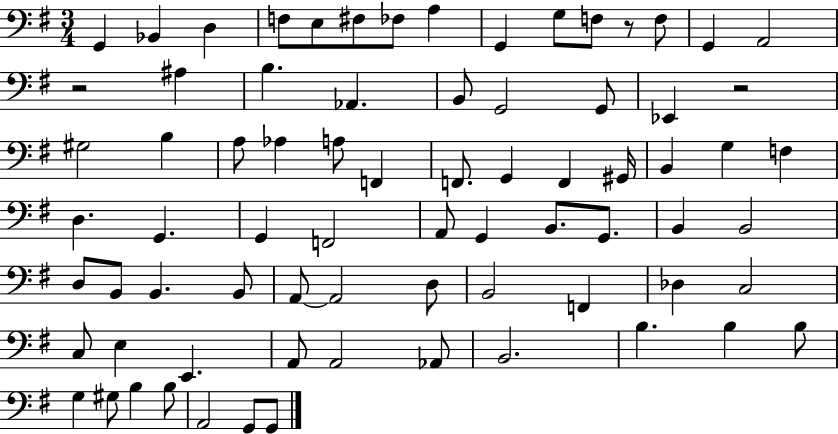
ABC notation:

X:1
T:
M:3/4
L:1/8
K:G clef=bass
G,,2 _B,,2 D,2 | =F, E, ^F, _F, A,2 | G,,2 G, =F, z =F, | G,,2 A,,4 |
z4 ^A,2 | B,3 _A,,3 | B,, G,,4 G,, | _E,,2 z4 |
^G,4 B,2 | A, _A,2 =A, =F,,2 | =F,,3/2 G,,2 =F,,2 ^G,,/2 | B,,2 G,2 =F,2 |
D,3 G,,3 | G,,2 =F,,4 | A,, G,,2 B,,3/2 G,,3/2 | B,,2 B,,4 |
D, B,, B,,3 B,, | A,,- A,,4 D, | B,,4 =F,,2 | _D,2 C,4 |
C, E,2 E,,3 | A,, A,,4 _A,, | B,,6 | B,3 B,2 B, |
G,2 ^G, B,2 B, | A,,4 G,, G,, |]